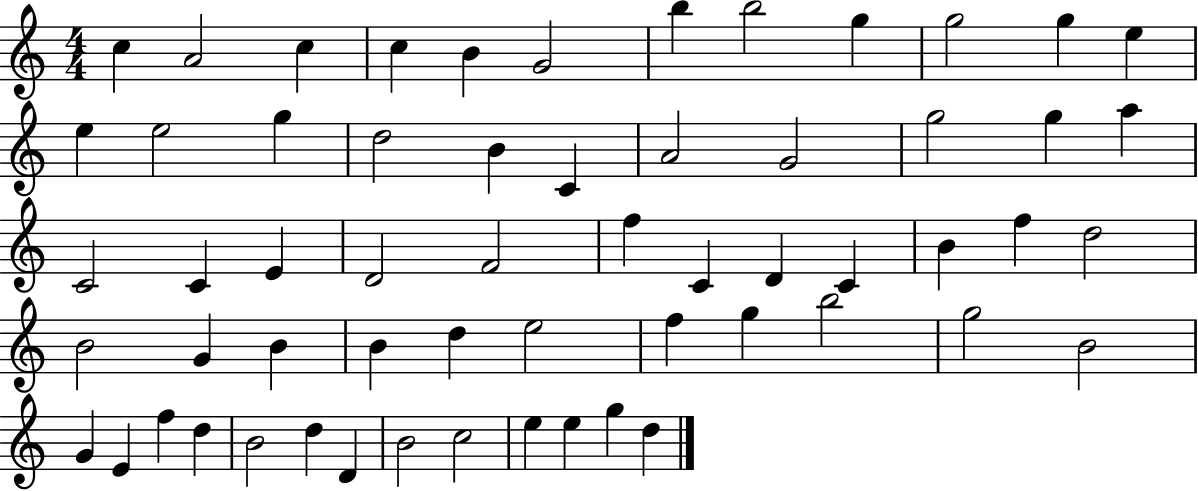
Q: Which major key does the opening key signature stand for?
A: C major